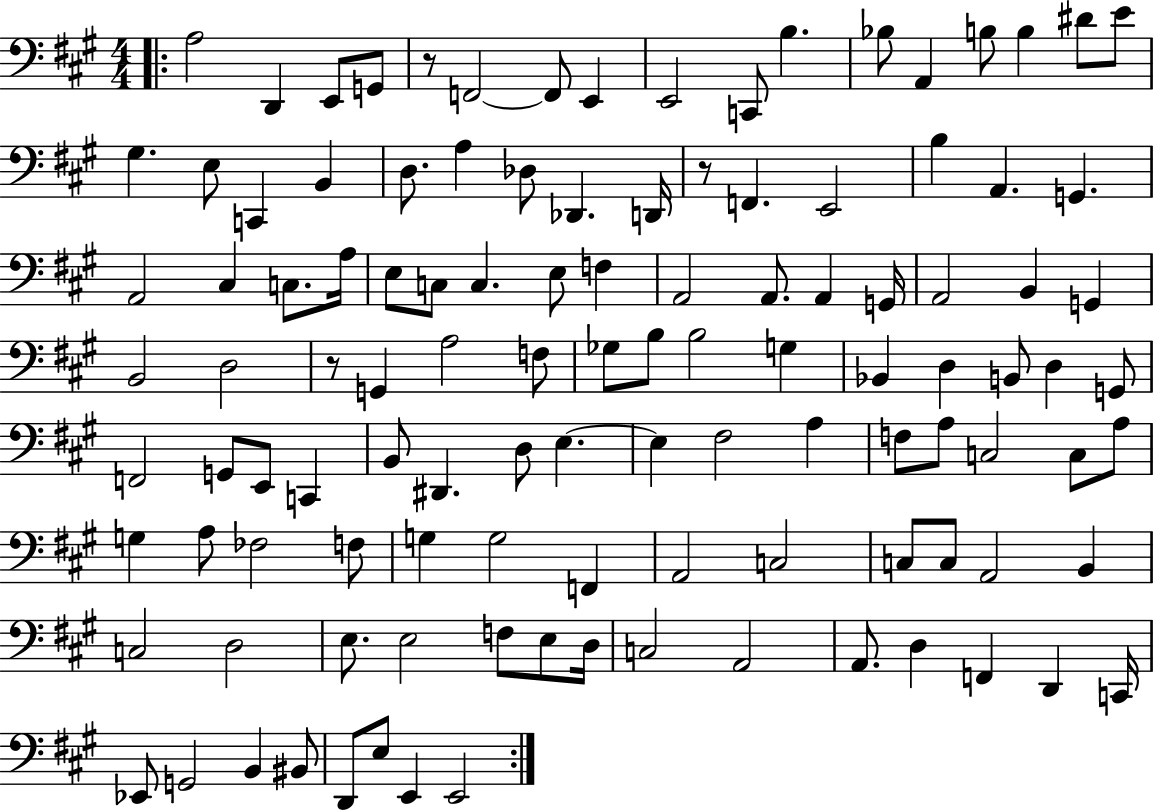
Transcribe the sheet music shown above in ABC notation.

X:1
T:
M:4/4
L:1/8
K:A clef=bass
|: A,4 D,,2 E,, =G,, | z =F,,4- =F,, E,,2 | E,,4 =C,, B,3 | _B, A,,2 =B, =B,2 ^D E |
G,3 E, =C,,2 B,,2 | D,3/2 A,2 _D, _D,,3 =D,,/2 | z =F,,3 E,,4 | B,2 A,,3 =G,,3 |
A,,4 C,2 =C,3/2 A,/2 | E, =C, =C,3 E, =F,2 | A,,4 A,,3/2 A,,2 =G,,/2 | A,,4 B,,2 =G,,2 |
B,,4 D,4 | z =G,,2 A,4 =F, | _G, B, B,4 =G,2 | _B,,2 D,2 =B,, D,2 =G,, |
=F,,4 =G,, E,, =C,,2 | B,, ^D,,3 =D, E,3- | E,2 F,4 A,2 | =F, A, =C,4 =C, A, |
=G,2 A, _F,4 =F, | =G,2 =G,4 =F,,2 | A,,4 =C,4 | =C, =C, A,,4 B,,2 |
=C,4 D,4 | E,3/2 E,4 =F, E, D,/2 | =C,4 A,,4 | A,,3/2 D,2 =F,,2 D,,2 =C,,/2 |
_E,, =G,,4 B,,2 ^B,, | D,, E, E,,2 E,,4 :|